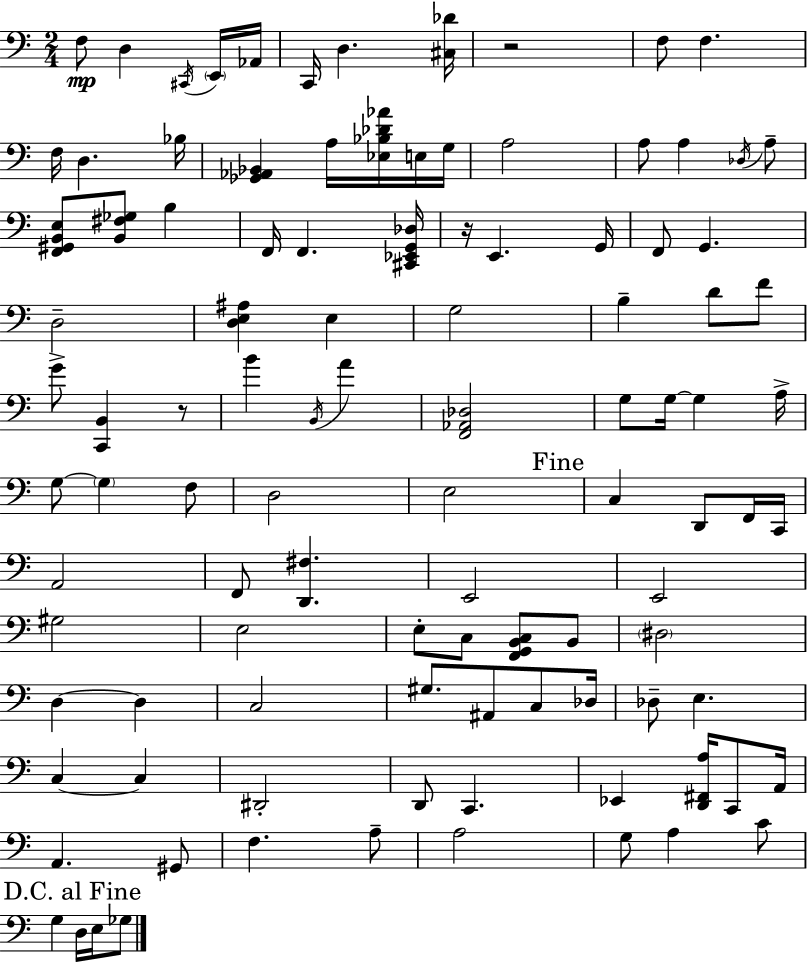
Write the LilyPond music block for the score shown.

{
  \clef bass
  \numericTimeSignature
  \time 2/4
  \key c \major
  f8\mp d4 \acciaccatura { cis,16 } \parenthesize e,16 aes,16 | c,16 d4. <cis des'>16 | r2 | f8 f4. | \break f16 d4. bes16 | <ges, aes, bes,>4 a16 <ees bes des' aes'>16 e16 g16 | a2 | a8 a4 \acciaccatura { des16 } a8-- | \break <f, gis, b, e>8 <b, fis ges>8 b4 | f,16 f,4. <cis, ees, g, des>16 | r16 e,4. g,16 | f,8 g,4. | \break d2-- | <d e ais>4 e4 | g2 | b4-- d'8 f'8 | \break g'8-> <c, b,>4 r8 | b'4 \acciaccatura { b,16 } a'4 | <f, aes, des>2 | g8 g16~ g4 a16-> | \break g8~ \parenthesize g4 f8 | d2 | e2 | \once \override Score.RehearsalMark.break-visibility = #begin-of-line-invisible \once \override Score.RehearsalMark.self-alignment-X = #RIGHT \mark "Fine" c4 d,8 f,16 c,16 | \break a,2 | f,8 <d, fis>4. | e,2 | e,2 | \break gis2 | e2 | e8-. c8 <f, g, b, c>8 b,8 | \parenthesize dis2 | \break d4~ d4 | c2 | gis8. ais,8 c8 des16 | des8-- e4. | \break c4~ c4 | dis,2-. | d,8 c,4. | ees,4 <d, fis, a>16 c,8 a,16 | \break a,4. gis,8 | f4. a8-- | a2 | g8 a4 c'8 | \break g4 d16 e16 ges8 | \once \override Score.RehearsalMark.break-visibility = #begin-of-line-invisible \once \override Score.RehearsalMark.self-alignment-X = #RIGHT \mark "D.C. al Fine" \bar "|."
}